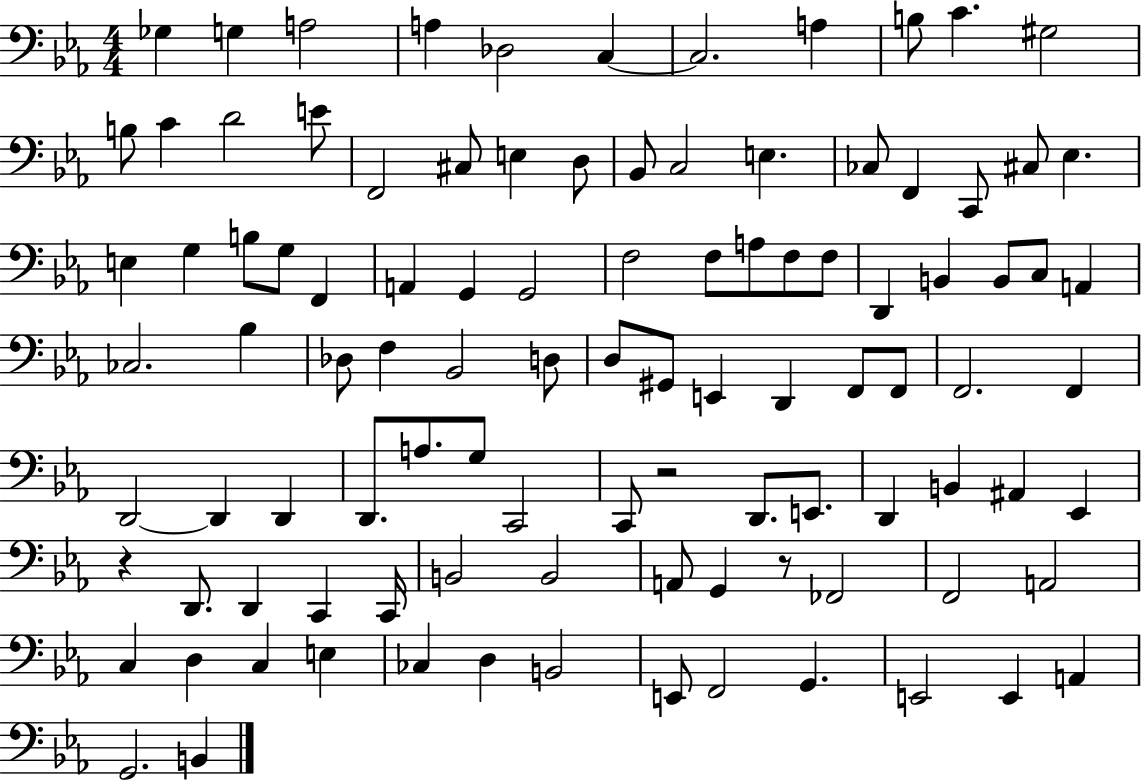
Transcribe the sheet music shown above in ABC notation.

X:1
T:
M:4/4
L:1/8
K:Eb clef=bass
_G,2 =G,2 =A,4 | =A,2 _D,4 C,2- | C,6 =A,2 | =B, C3 ^G,4 |
=B, C2 D4 =E | F,,4 ^C, =E,2 D, | B,, C,4 =E,3 | _C, F,,2 =C,, ^C, E,3 |
=E,2 G,2 =B, G, F,,2 | =A,,2 G,,2 G,,4 | F,4 F, =A, F, F, | D,,2 =B,,2 =B,, C, =A,,2 |
_C,6 B,2 | _D, F,2 B,,4 =D, | D, ^G,, =E,,2 D,,2 F,, F,, | F,,6 F,,2 |
D,,4- D,,2 D,,2 | D,,3/2 =A,3/2 G, C,,4 | C,, z4 D,,3/2 =E,,3/2 | D,,2 =B,,2 ^A,,2 E,,2 |
z2 D,,3/2 D,,2 C,,2 C,,/2 | =B,,4 =B,,4 | =A,, G,,2 z _F,,4 | F,,4 =A,,4 |
C,2 D,2 C,2 =E,2 | _C,2 D,2 =B,,4 | =E,, F,,4 G,,3 | =E,,4 =E,,2 =A,,2 |
G,,6 =B,,2 |]